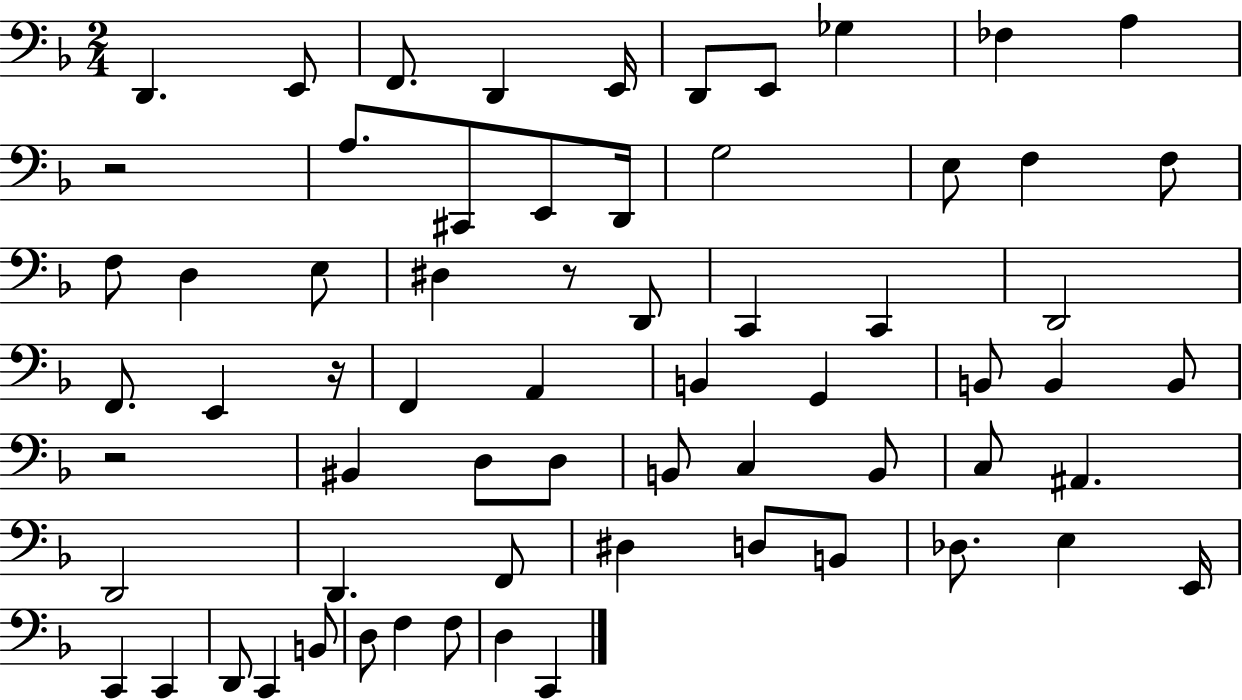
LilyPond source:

{
  \clef bass
  \numericTimeSignature
  \time 2/4
  \key f \major
  d,4. e,8 | f,8. d,4 e,16 | d,8 e,8 ges4 | fes4 a4 | \break r2 | a8. cis,8 e,8 d,16 | g2 | e8 f4 f8 | \break f8 d4 e8 | dis4 r8 d,8 | c,4 c,4 | d,2 | \break f,8. e,4 r16 | f,4 a,4 | b,4 g,4 | b,8 b,4 b,8 | \break r2 | bis,4 d8 d8 | b,8 c4 b,8 | c8 ais,4. | \break d,2 | d,4. f,8 | dis4 d8 b,8 | des8. e4 e,16 | \break c,4 c,4 | d,8 c,4 b,8 | d8 f4 f8 | d4 c,4 | \break \bar "|."
}